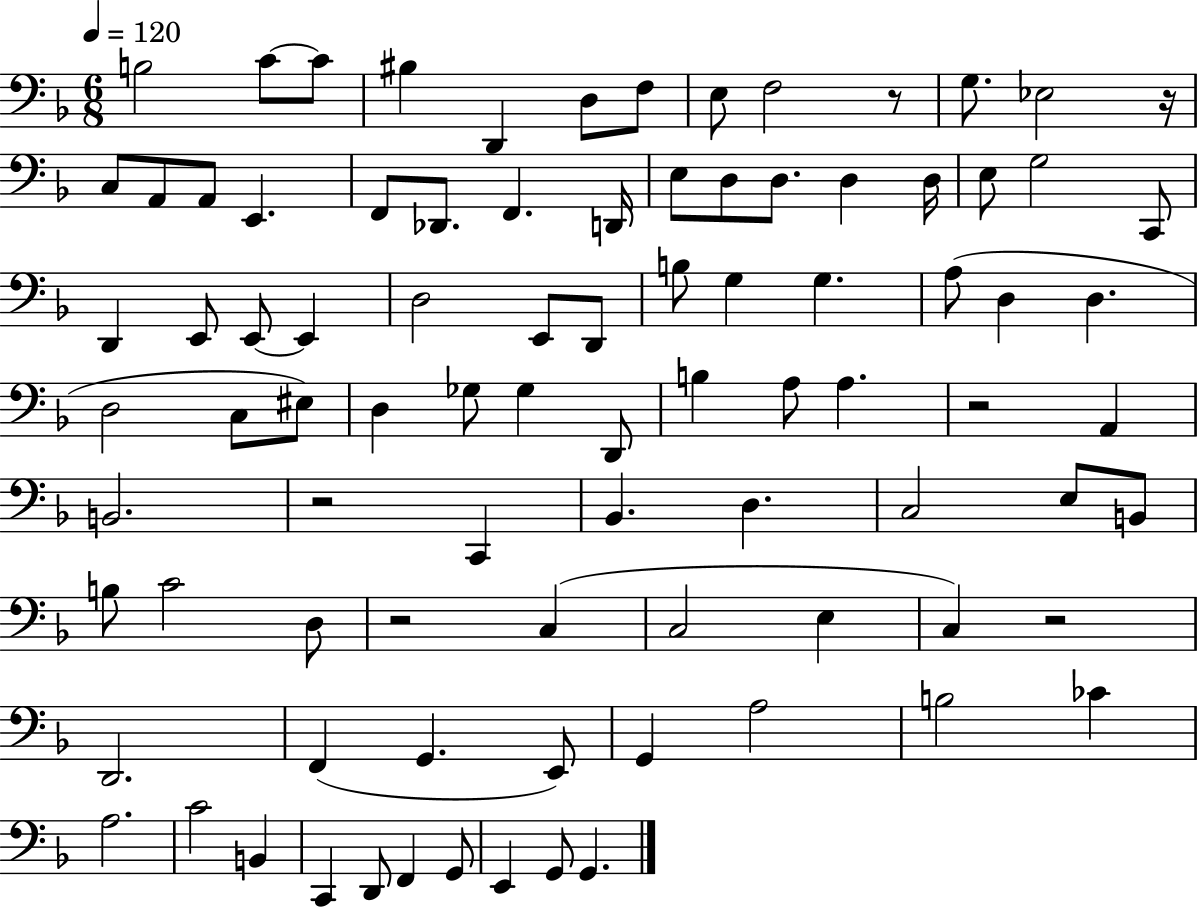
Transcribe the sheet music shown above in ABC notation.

X:1
T:
M:6/8
L:1/8
Q:1/4=120
K:F clef=bass
=B,4 C- C | ^B,2 D,,2 D, F, | E, F,4 z | G,3/2 _E,4 z/2 |
C, A,, A,, E,,3 | F,, _D,,3/2 F,,3 =D,,/2 | E, D, D,3/2 D,2 D,/2 | E, G,4 C,, |
D,,2 E,, E,,- E,,2 | D,4 E,, D,, | =B, G,2 G,3 | (A, D,2 D,3 |
D,4 C, ^E,) | D,2 _G, _G,2 D,, | =B,2 A, A,3 | z4 A,,2 |
=B,,6 | z4 C,,2 | B,,3 D,3 | C,4 E, =B,, |
=B, C4 D, | z4 (C,2 | C,4 E,2 | C,2) z4 |
D,,6 | (F,,2 G,,3 E,,) | G,,2 A,4 | =B,4 _C2 |
A,6 | C4 =B,,2 | C,,2 D,, F,,2 G,, | E,,2 G,, G,,3 |]